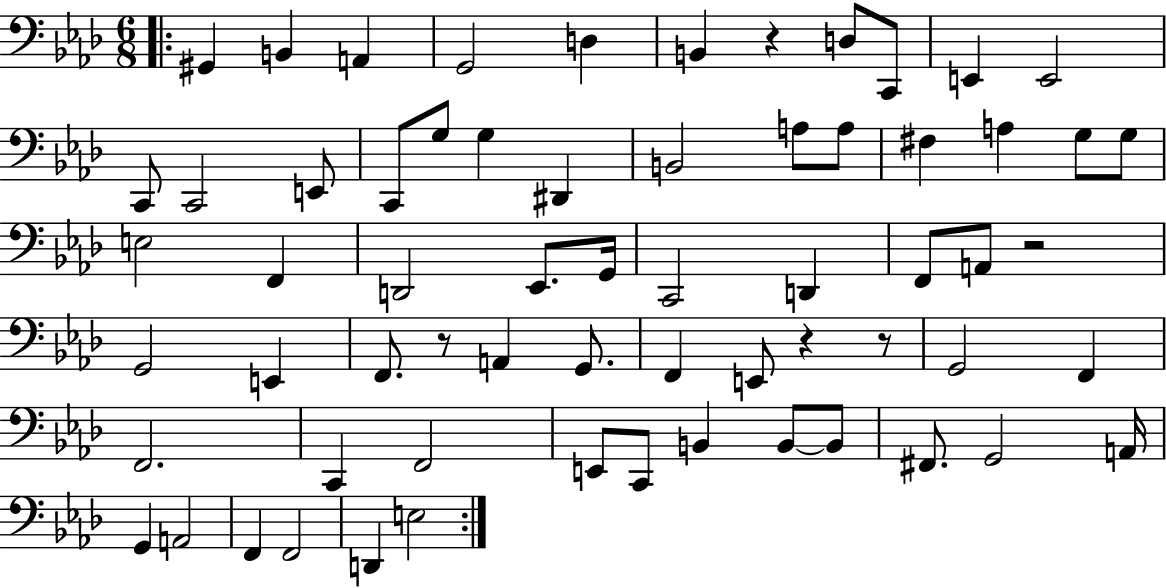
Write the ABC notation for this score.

X:1
T:
M:6/8
L:1/8
K:Ab clef=bass
|: ^G,,2 =B,,2 =A,,2 | G,,4 =D,2 | =B,,2 z2 =D, C,, | =E,,2 =E,,4 |
C,, C,,4 =E,, | C,, G, G,2 ^D,,2 | =B,,4 =A, =A, | ^F,2 =A,2 G, G, |
=E,4 F,,2 | =D,,4 E,,3/2 G,,/2 | C,,4 =D,,2 | F,, =A,, z4 |
G,,4 =E,,2 | F,,3/2 z =A,,2 G,,3/2 | F,,2 =E,, z2 z | G,,4 F,,2 |
F,,6 | C,,2 F,,4 | =E,, C,, =B,,2 =B,,- =B,, | ^F,,3/2 G,,4 =A,,/2 |
G,,2 =A,,4 | F,,2 F,,4 | =D,,2 =E,4 :|